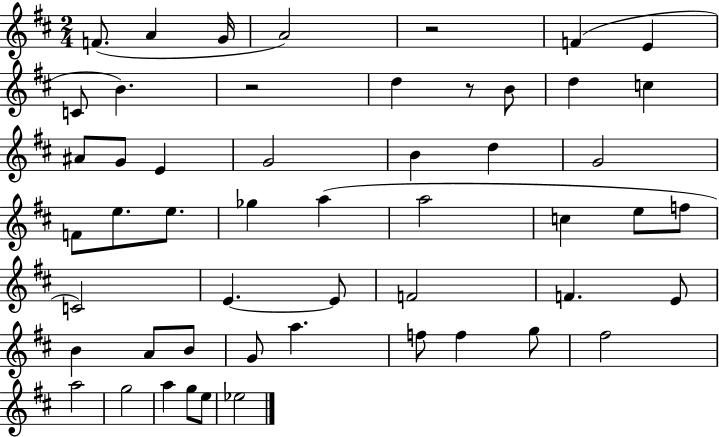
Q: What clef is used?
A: treble